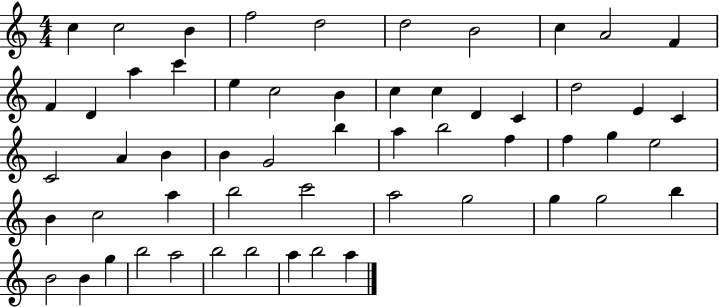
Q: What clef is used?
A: treble